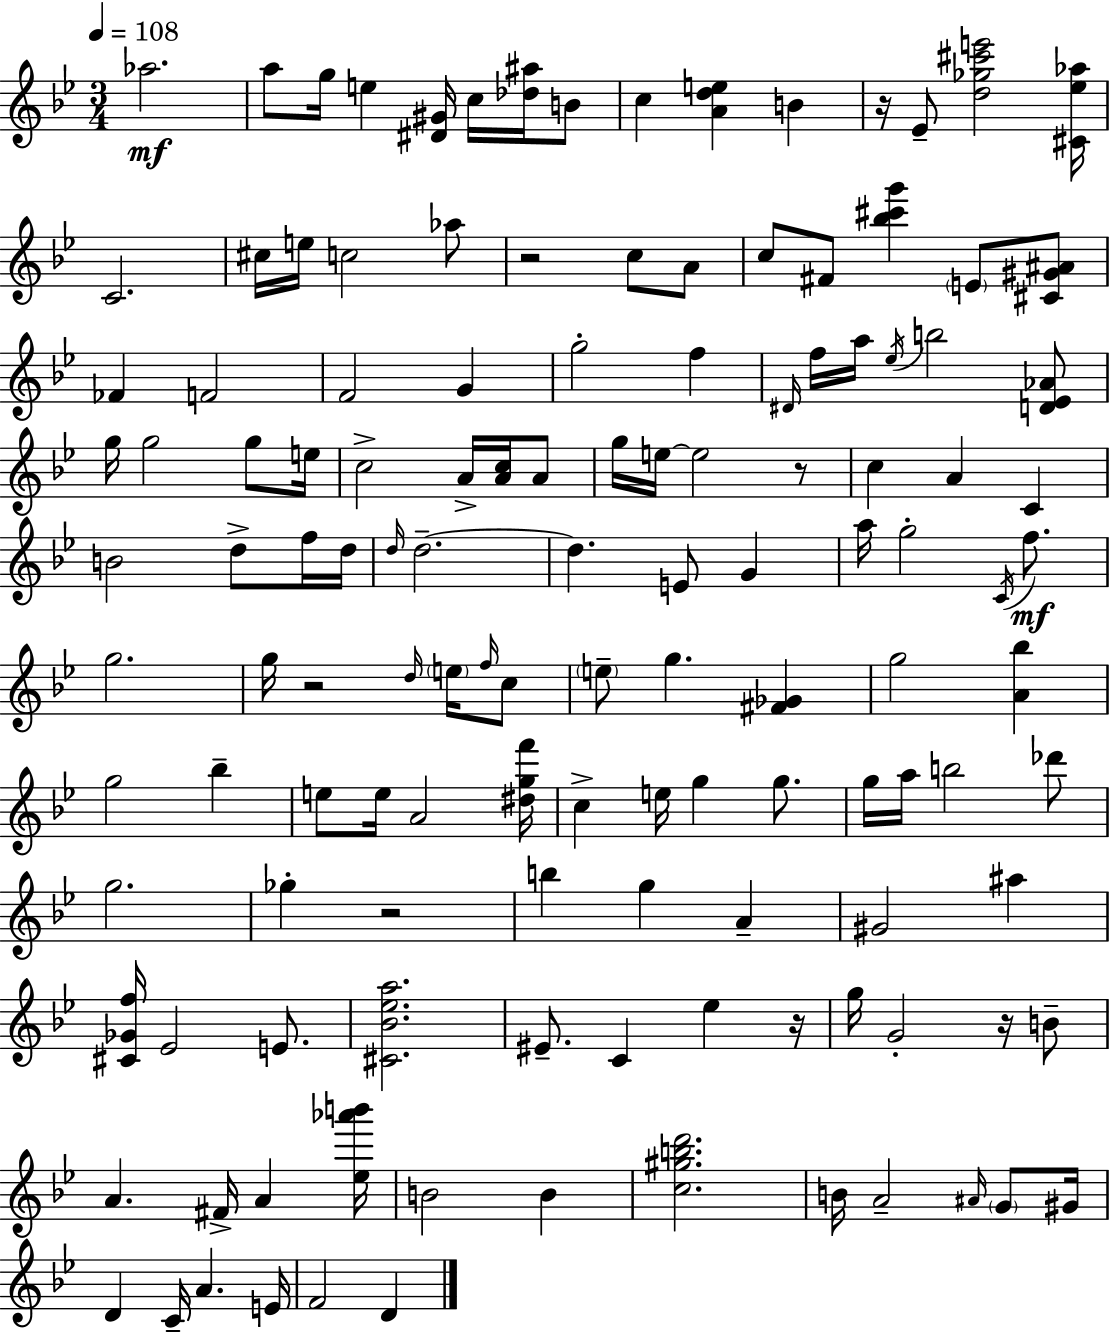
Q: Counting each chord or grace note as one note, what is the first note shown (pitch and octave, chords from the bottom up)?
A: Ab5